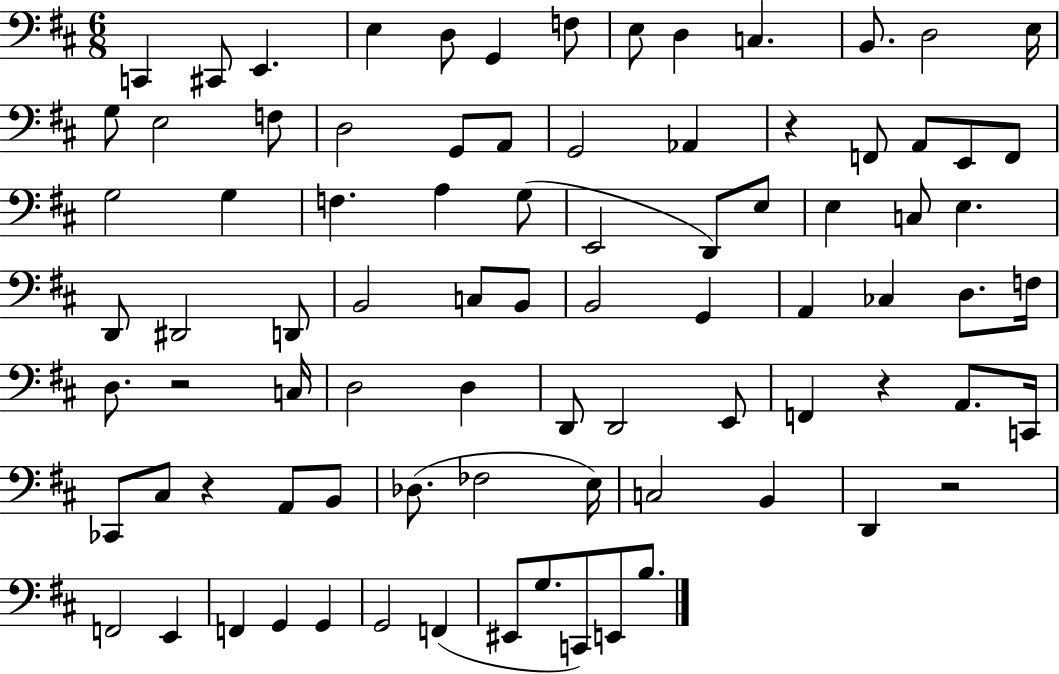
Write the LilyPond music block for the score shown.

{
  \clef bass
  \numericTimeSignature
  \time 6/8
  \key d \major
  c,4 cis,8 e,4. | e4 d8 g,4 f8 | e8 d4 c4. | b,8. d2 e16 | \break g8 e2 f8 | d2 g,8 a,8 | g,2 aes,4 | r4 f,8 a,8 e,8 f,8 | \break g2 g4 | f4. a4 g8( | e,2 d,8) e8 | e4 c8 e4. | \break d,8 dis,2 d,8 | b,2 c8 b,8 | b,2 g,4 | a,4 ces4 d8. f16 | \break d8. r2 c16 | d2 d4 | d,8 d,2 e,8 | f,4 r4 a,8. c,16 | \break ces,8 cis8 r4 a,8 b,8 | des8.( fes2 e16) | c2 b,4 | d,4 r2 | \break f,2 e,4 | f,4 g,4 g,4 | g,2 f,4( | eis,8 g8. c,8) e,8 b8. | \break \bar "|."
}